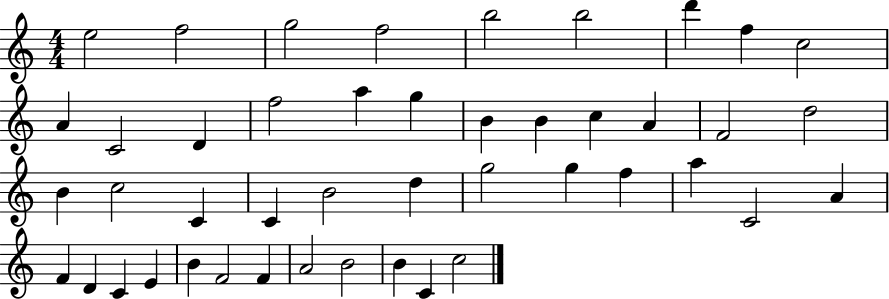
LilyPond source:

{
  \clef treble
  \numericTimeSignature
  \time 4/4
  \key c \major
  e''2 f''2 | g''2 f''2 | b''2 b''2 | d'''4 f''4 c''2 | \break a'4 c'2 d'4 | f''2 a''4 g''4 | b'4 b'4 c''4 a'4 | f'2 d''2 | \break b'4 c''2 c'4 | c'4 b'2 d''4 | g''2 g''4 f''4 | a''4 c'2 a'4 | \break f'4 d'4 c'4 e'4 | b'4 f'2 f'4 | a'2 b'2 | b'4 c'4 c''2 | \break \bar "|."
}